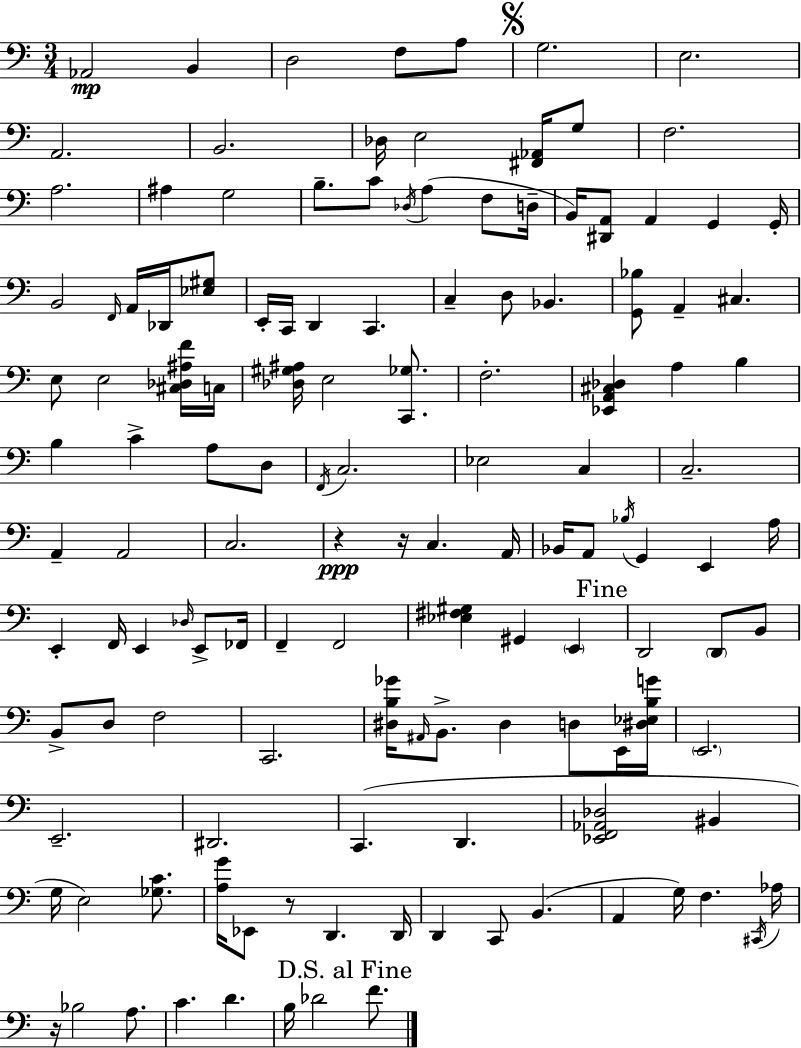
Ab2/h B2/q D3/h F3/e A3/e G3/h. E3/h. A2/h. B2/h. Db3/s E3/h [F#2,Ab2]/s G3/e F3/h. A3/h. A#3/q G3/h B3/e. C4/e {Db3/s} A3/q F3/e D3/s B2/s [D#2,A2]/e A2/q G2/q G2/s B2/h {F2/s} A2/s Db2/s [Eb3,G#3]/e E2/s C2/s D2/q C2/q. C3/q D3/e Bb2/q. [G2,Bb3]/e A2/q C#3/q. E3/e E3/h [C#3,Db3,A#3,F4]/s C3/s [Db3,G#3,A#3]/s E3/h [C2,Gb3]/e. F3/h. [Eb2,A2,C#3,Db3]/q A3/q B3/q B3/q C4/q A3/e D3/e {F2/s} C3/h. Eb3/h C3/q C3/h. A2/q A2/h C3/h. R/q R/s C3/q. A2/s Bb2/s A2/e {Bb3/s} G2/q E2/q A3/s E2/q F2/s E2/q {Db3/s} E2/e Fb2/s F2/q F2/h [Eb3,F#3,G#3]/q G#2/q E2/q D2/h D2/e B2/e B2/e D3/e F3/h C2/h. [D#3,B3,Gb4]/s {A#2/s} B2/e. D#3/q D3/e E2/s [D#3,Eb3,B3,G4]/s E2/h. E2/h. D#2/h. C2/q. D2/q. [Eb2,F2,Ab2,Db3]/h B#2/q G3/s E3/h [Gb3,C4]/e. [A3,G4]/s Eb2/e R/e D2/q. D2/s D2/q C2/e B2/q. A2/q G3/s F3/q. {C#2/s} Ab3/s R/s Bb3/h A3/e. C4/q. D4/q. B3/s Db4/h F4/e.